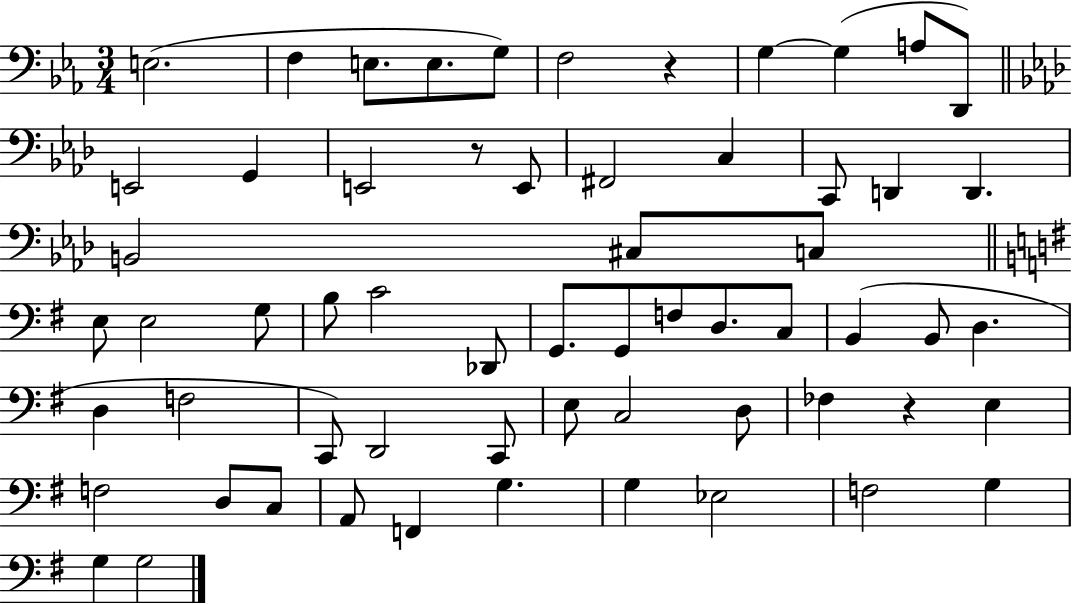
X:1
T:
M:3/4
L:1/8
K:Eb clef=bass
(=E,6 | F,2 =E,3/2 =E,3/2 G,) | F,4 z2 | G,2- (G,2 =A, D,,) ||
K:Ab clef=bass
=E,,4 G,,2 | =E,,4 z =E,, | ^F,,4 C,2 | C,, =D,,2 =D,,3 |
=B,,4 ^C, =C, ||
K:G clef=bass
E, E,4 G, | B, C4 _D,, | G,,3/2 G,, =F, D,3/2 C, | (B,,2 B,, D,3 |
D,2 =F,4 | C,,) D,,4 C,, | E, C,4 D, | _F,2 z2 E,2 |
=F,4 D, C, | A,, =F,,2 G,3 | G,2 _E,4 | =F,4 G,2 |
G,2 G,4 |]